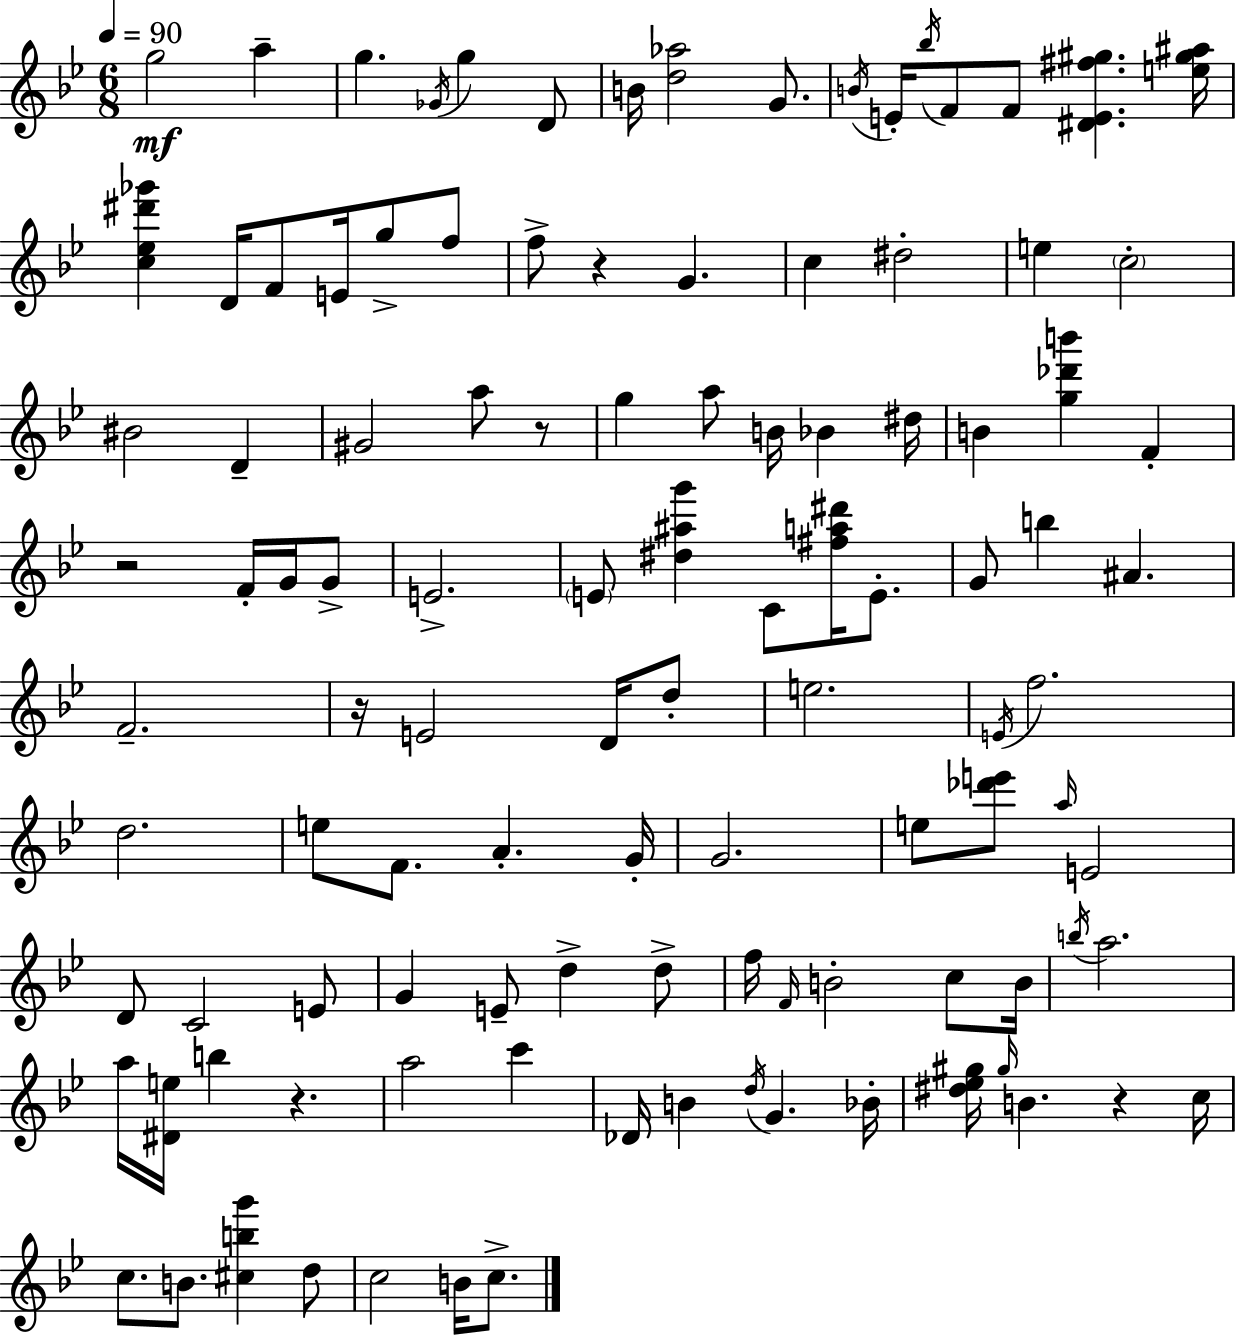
G5/h A5/q G5/q. {Gb4/s} G5/q D4/e B4/s [D5,Ab5]/h G4/e. {B4/s} E4/s {Bb5/s} F4/e F4/e [D#4,E4,F#5,G#5]/q. [E5,G#5,A#5]/s [C5,Eb5,D#6,Gb6]/q D4/s F4/e E4/s G5/e F5/e F5/e R/q G4/q. C5/q D#5/h E5/q C5/h B#4/h D4/q G#4/h A5/e R/e G5/q A5/e B4/s Bb4/q D#5/s B4/q [G5,Db6,B6]/q F4/q R/h F4/s G4/s G4/e E4/h. E4/e [D#5,A#5,G6]/q C4/e [F#5,A5,D#6]/s E4/e. G4/e B5/q A#4/q. F4/h. R/s E4/h D4/s D5/e E5/h. {E4/s} F5/h. D5/h. E5/e F4/e. A4/q. G4/s G4/h. E5/e [Db6,E6]/e {A5/s} E4/h D4/e C4/h E4/e G4/q E4/e D5/q D5/e F5/s {F4/s} B4/h C5/e B4/s {B5/s} A5/h. A5/s [D#4,E5]/s B5/q R/q. A5/h C6/q Db4/s B4/q {D5/s} G4/q. Bb4/s [D#5,Eb5,G#5]/s {G#5/s} B4/q. R/q C5/s C5/e. B4/e. [C#5,B5,G6]/q D5/e C5/h B4/s C5/e.